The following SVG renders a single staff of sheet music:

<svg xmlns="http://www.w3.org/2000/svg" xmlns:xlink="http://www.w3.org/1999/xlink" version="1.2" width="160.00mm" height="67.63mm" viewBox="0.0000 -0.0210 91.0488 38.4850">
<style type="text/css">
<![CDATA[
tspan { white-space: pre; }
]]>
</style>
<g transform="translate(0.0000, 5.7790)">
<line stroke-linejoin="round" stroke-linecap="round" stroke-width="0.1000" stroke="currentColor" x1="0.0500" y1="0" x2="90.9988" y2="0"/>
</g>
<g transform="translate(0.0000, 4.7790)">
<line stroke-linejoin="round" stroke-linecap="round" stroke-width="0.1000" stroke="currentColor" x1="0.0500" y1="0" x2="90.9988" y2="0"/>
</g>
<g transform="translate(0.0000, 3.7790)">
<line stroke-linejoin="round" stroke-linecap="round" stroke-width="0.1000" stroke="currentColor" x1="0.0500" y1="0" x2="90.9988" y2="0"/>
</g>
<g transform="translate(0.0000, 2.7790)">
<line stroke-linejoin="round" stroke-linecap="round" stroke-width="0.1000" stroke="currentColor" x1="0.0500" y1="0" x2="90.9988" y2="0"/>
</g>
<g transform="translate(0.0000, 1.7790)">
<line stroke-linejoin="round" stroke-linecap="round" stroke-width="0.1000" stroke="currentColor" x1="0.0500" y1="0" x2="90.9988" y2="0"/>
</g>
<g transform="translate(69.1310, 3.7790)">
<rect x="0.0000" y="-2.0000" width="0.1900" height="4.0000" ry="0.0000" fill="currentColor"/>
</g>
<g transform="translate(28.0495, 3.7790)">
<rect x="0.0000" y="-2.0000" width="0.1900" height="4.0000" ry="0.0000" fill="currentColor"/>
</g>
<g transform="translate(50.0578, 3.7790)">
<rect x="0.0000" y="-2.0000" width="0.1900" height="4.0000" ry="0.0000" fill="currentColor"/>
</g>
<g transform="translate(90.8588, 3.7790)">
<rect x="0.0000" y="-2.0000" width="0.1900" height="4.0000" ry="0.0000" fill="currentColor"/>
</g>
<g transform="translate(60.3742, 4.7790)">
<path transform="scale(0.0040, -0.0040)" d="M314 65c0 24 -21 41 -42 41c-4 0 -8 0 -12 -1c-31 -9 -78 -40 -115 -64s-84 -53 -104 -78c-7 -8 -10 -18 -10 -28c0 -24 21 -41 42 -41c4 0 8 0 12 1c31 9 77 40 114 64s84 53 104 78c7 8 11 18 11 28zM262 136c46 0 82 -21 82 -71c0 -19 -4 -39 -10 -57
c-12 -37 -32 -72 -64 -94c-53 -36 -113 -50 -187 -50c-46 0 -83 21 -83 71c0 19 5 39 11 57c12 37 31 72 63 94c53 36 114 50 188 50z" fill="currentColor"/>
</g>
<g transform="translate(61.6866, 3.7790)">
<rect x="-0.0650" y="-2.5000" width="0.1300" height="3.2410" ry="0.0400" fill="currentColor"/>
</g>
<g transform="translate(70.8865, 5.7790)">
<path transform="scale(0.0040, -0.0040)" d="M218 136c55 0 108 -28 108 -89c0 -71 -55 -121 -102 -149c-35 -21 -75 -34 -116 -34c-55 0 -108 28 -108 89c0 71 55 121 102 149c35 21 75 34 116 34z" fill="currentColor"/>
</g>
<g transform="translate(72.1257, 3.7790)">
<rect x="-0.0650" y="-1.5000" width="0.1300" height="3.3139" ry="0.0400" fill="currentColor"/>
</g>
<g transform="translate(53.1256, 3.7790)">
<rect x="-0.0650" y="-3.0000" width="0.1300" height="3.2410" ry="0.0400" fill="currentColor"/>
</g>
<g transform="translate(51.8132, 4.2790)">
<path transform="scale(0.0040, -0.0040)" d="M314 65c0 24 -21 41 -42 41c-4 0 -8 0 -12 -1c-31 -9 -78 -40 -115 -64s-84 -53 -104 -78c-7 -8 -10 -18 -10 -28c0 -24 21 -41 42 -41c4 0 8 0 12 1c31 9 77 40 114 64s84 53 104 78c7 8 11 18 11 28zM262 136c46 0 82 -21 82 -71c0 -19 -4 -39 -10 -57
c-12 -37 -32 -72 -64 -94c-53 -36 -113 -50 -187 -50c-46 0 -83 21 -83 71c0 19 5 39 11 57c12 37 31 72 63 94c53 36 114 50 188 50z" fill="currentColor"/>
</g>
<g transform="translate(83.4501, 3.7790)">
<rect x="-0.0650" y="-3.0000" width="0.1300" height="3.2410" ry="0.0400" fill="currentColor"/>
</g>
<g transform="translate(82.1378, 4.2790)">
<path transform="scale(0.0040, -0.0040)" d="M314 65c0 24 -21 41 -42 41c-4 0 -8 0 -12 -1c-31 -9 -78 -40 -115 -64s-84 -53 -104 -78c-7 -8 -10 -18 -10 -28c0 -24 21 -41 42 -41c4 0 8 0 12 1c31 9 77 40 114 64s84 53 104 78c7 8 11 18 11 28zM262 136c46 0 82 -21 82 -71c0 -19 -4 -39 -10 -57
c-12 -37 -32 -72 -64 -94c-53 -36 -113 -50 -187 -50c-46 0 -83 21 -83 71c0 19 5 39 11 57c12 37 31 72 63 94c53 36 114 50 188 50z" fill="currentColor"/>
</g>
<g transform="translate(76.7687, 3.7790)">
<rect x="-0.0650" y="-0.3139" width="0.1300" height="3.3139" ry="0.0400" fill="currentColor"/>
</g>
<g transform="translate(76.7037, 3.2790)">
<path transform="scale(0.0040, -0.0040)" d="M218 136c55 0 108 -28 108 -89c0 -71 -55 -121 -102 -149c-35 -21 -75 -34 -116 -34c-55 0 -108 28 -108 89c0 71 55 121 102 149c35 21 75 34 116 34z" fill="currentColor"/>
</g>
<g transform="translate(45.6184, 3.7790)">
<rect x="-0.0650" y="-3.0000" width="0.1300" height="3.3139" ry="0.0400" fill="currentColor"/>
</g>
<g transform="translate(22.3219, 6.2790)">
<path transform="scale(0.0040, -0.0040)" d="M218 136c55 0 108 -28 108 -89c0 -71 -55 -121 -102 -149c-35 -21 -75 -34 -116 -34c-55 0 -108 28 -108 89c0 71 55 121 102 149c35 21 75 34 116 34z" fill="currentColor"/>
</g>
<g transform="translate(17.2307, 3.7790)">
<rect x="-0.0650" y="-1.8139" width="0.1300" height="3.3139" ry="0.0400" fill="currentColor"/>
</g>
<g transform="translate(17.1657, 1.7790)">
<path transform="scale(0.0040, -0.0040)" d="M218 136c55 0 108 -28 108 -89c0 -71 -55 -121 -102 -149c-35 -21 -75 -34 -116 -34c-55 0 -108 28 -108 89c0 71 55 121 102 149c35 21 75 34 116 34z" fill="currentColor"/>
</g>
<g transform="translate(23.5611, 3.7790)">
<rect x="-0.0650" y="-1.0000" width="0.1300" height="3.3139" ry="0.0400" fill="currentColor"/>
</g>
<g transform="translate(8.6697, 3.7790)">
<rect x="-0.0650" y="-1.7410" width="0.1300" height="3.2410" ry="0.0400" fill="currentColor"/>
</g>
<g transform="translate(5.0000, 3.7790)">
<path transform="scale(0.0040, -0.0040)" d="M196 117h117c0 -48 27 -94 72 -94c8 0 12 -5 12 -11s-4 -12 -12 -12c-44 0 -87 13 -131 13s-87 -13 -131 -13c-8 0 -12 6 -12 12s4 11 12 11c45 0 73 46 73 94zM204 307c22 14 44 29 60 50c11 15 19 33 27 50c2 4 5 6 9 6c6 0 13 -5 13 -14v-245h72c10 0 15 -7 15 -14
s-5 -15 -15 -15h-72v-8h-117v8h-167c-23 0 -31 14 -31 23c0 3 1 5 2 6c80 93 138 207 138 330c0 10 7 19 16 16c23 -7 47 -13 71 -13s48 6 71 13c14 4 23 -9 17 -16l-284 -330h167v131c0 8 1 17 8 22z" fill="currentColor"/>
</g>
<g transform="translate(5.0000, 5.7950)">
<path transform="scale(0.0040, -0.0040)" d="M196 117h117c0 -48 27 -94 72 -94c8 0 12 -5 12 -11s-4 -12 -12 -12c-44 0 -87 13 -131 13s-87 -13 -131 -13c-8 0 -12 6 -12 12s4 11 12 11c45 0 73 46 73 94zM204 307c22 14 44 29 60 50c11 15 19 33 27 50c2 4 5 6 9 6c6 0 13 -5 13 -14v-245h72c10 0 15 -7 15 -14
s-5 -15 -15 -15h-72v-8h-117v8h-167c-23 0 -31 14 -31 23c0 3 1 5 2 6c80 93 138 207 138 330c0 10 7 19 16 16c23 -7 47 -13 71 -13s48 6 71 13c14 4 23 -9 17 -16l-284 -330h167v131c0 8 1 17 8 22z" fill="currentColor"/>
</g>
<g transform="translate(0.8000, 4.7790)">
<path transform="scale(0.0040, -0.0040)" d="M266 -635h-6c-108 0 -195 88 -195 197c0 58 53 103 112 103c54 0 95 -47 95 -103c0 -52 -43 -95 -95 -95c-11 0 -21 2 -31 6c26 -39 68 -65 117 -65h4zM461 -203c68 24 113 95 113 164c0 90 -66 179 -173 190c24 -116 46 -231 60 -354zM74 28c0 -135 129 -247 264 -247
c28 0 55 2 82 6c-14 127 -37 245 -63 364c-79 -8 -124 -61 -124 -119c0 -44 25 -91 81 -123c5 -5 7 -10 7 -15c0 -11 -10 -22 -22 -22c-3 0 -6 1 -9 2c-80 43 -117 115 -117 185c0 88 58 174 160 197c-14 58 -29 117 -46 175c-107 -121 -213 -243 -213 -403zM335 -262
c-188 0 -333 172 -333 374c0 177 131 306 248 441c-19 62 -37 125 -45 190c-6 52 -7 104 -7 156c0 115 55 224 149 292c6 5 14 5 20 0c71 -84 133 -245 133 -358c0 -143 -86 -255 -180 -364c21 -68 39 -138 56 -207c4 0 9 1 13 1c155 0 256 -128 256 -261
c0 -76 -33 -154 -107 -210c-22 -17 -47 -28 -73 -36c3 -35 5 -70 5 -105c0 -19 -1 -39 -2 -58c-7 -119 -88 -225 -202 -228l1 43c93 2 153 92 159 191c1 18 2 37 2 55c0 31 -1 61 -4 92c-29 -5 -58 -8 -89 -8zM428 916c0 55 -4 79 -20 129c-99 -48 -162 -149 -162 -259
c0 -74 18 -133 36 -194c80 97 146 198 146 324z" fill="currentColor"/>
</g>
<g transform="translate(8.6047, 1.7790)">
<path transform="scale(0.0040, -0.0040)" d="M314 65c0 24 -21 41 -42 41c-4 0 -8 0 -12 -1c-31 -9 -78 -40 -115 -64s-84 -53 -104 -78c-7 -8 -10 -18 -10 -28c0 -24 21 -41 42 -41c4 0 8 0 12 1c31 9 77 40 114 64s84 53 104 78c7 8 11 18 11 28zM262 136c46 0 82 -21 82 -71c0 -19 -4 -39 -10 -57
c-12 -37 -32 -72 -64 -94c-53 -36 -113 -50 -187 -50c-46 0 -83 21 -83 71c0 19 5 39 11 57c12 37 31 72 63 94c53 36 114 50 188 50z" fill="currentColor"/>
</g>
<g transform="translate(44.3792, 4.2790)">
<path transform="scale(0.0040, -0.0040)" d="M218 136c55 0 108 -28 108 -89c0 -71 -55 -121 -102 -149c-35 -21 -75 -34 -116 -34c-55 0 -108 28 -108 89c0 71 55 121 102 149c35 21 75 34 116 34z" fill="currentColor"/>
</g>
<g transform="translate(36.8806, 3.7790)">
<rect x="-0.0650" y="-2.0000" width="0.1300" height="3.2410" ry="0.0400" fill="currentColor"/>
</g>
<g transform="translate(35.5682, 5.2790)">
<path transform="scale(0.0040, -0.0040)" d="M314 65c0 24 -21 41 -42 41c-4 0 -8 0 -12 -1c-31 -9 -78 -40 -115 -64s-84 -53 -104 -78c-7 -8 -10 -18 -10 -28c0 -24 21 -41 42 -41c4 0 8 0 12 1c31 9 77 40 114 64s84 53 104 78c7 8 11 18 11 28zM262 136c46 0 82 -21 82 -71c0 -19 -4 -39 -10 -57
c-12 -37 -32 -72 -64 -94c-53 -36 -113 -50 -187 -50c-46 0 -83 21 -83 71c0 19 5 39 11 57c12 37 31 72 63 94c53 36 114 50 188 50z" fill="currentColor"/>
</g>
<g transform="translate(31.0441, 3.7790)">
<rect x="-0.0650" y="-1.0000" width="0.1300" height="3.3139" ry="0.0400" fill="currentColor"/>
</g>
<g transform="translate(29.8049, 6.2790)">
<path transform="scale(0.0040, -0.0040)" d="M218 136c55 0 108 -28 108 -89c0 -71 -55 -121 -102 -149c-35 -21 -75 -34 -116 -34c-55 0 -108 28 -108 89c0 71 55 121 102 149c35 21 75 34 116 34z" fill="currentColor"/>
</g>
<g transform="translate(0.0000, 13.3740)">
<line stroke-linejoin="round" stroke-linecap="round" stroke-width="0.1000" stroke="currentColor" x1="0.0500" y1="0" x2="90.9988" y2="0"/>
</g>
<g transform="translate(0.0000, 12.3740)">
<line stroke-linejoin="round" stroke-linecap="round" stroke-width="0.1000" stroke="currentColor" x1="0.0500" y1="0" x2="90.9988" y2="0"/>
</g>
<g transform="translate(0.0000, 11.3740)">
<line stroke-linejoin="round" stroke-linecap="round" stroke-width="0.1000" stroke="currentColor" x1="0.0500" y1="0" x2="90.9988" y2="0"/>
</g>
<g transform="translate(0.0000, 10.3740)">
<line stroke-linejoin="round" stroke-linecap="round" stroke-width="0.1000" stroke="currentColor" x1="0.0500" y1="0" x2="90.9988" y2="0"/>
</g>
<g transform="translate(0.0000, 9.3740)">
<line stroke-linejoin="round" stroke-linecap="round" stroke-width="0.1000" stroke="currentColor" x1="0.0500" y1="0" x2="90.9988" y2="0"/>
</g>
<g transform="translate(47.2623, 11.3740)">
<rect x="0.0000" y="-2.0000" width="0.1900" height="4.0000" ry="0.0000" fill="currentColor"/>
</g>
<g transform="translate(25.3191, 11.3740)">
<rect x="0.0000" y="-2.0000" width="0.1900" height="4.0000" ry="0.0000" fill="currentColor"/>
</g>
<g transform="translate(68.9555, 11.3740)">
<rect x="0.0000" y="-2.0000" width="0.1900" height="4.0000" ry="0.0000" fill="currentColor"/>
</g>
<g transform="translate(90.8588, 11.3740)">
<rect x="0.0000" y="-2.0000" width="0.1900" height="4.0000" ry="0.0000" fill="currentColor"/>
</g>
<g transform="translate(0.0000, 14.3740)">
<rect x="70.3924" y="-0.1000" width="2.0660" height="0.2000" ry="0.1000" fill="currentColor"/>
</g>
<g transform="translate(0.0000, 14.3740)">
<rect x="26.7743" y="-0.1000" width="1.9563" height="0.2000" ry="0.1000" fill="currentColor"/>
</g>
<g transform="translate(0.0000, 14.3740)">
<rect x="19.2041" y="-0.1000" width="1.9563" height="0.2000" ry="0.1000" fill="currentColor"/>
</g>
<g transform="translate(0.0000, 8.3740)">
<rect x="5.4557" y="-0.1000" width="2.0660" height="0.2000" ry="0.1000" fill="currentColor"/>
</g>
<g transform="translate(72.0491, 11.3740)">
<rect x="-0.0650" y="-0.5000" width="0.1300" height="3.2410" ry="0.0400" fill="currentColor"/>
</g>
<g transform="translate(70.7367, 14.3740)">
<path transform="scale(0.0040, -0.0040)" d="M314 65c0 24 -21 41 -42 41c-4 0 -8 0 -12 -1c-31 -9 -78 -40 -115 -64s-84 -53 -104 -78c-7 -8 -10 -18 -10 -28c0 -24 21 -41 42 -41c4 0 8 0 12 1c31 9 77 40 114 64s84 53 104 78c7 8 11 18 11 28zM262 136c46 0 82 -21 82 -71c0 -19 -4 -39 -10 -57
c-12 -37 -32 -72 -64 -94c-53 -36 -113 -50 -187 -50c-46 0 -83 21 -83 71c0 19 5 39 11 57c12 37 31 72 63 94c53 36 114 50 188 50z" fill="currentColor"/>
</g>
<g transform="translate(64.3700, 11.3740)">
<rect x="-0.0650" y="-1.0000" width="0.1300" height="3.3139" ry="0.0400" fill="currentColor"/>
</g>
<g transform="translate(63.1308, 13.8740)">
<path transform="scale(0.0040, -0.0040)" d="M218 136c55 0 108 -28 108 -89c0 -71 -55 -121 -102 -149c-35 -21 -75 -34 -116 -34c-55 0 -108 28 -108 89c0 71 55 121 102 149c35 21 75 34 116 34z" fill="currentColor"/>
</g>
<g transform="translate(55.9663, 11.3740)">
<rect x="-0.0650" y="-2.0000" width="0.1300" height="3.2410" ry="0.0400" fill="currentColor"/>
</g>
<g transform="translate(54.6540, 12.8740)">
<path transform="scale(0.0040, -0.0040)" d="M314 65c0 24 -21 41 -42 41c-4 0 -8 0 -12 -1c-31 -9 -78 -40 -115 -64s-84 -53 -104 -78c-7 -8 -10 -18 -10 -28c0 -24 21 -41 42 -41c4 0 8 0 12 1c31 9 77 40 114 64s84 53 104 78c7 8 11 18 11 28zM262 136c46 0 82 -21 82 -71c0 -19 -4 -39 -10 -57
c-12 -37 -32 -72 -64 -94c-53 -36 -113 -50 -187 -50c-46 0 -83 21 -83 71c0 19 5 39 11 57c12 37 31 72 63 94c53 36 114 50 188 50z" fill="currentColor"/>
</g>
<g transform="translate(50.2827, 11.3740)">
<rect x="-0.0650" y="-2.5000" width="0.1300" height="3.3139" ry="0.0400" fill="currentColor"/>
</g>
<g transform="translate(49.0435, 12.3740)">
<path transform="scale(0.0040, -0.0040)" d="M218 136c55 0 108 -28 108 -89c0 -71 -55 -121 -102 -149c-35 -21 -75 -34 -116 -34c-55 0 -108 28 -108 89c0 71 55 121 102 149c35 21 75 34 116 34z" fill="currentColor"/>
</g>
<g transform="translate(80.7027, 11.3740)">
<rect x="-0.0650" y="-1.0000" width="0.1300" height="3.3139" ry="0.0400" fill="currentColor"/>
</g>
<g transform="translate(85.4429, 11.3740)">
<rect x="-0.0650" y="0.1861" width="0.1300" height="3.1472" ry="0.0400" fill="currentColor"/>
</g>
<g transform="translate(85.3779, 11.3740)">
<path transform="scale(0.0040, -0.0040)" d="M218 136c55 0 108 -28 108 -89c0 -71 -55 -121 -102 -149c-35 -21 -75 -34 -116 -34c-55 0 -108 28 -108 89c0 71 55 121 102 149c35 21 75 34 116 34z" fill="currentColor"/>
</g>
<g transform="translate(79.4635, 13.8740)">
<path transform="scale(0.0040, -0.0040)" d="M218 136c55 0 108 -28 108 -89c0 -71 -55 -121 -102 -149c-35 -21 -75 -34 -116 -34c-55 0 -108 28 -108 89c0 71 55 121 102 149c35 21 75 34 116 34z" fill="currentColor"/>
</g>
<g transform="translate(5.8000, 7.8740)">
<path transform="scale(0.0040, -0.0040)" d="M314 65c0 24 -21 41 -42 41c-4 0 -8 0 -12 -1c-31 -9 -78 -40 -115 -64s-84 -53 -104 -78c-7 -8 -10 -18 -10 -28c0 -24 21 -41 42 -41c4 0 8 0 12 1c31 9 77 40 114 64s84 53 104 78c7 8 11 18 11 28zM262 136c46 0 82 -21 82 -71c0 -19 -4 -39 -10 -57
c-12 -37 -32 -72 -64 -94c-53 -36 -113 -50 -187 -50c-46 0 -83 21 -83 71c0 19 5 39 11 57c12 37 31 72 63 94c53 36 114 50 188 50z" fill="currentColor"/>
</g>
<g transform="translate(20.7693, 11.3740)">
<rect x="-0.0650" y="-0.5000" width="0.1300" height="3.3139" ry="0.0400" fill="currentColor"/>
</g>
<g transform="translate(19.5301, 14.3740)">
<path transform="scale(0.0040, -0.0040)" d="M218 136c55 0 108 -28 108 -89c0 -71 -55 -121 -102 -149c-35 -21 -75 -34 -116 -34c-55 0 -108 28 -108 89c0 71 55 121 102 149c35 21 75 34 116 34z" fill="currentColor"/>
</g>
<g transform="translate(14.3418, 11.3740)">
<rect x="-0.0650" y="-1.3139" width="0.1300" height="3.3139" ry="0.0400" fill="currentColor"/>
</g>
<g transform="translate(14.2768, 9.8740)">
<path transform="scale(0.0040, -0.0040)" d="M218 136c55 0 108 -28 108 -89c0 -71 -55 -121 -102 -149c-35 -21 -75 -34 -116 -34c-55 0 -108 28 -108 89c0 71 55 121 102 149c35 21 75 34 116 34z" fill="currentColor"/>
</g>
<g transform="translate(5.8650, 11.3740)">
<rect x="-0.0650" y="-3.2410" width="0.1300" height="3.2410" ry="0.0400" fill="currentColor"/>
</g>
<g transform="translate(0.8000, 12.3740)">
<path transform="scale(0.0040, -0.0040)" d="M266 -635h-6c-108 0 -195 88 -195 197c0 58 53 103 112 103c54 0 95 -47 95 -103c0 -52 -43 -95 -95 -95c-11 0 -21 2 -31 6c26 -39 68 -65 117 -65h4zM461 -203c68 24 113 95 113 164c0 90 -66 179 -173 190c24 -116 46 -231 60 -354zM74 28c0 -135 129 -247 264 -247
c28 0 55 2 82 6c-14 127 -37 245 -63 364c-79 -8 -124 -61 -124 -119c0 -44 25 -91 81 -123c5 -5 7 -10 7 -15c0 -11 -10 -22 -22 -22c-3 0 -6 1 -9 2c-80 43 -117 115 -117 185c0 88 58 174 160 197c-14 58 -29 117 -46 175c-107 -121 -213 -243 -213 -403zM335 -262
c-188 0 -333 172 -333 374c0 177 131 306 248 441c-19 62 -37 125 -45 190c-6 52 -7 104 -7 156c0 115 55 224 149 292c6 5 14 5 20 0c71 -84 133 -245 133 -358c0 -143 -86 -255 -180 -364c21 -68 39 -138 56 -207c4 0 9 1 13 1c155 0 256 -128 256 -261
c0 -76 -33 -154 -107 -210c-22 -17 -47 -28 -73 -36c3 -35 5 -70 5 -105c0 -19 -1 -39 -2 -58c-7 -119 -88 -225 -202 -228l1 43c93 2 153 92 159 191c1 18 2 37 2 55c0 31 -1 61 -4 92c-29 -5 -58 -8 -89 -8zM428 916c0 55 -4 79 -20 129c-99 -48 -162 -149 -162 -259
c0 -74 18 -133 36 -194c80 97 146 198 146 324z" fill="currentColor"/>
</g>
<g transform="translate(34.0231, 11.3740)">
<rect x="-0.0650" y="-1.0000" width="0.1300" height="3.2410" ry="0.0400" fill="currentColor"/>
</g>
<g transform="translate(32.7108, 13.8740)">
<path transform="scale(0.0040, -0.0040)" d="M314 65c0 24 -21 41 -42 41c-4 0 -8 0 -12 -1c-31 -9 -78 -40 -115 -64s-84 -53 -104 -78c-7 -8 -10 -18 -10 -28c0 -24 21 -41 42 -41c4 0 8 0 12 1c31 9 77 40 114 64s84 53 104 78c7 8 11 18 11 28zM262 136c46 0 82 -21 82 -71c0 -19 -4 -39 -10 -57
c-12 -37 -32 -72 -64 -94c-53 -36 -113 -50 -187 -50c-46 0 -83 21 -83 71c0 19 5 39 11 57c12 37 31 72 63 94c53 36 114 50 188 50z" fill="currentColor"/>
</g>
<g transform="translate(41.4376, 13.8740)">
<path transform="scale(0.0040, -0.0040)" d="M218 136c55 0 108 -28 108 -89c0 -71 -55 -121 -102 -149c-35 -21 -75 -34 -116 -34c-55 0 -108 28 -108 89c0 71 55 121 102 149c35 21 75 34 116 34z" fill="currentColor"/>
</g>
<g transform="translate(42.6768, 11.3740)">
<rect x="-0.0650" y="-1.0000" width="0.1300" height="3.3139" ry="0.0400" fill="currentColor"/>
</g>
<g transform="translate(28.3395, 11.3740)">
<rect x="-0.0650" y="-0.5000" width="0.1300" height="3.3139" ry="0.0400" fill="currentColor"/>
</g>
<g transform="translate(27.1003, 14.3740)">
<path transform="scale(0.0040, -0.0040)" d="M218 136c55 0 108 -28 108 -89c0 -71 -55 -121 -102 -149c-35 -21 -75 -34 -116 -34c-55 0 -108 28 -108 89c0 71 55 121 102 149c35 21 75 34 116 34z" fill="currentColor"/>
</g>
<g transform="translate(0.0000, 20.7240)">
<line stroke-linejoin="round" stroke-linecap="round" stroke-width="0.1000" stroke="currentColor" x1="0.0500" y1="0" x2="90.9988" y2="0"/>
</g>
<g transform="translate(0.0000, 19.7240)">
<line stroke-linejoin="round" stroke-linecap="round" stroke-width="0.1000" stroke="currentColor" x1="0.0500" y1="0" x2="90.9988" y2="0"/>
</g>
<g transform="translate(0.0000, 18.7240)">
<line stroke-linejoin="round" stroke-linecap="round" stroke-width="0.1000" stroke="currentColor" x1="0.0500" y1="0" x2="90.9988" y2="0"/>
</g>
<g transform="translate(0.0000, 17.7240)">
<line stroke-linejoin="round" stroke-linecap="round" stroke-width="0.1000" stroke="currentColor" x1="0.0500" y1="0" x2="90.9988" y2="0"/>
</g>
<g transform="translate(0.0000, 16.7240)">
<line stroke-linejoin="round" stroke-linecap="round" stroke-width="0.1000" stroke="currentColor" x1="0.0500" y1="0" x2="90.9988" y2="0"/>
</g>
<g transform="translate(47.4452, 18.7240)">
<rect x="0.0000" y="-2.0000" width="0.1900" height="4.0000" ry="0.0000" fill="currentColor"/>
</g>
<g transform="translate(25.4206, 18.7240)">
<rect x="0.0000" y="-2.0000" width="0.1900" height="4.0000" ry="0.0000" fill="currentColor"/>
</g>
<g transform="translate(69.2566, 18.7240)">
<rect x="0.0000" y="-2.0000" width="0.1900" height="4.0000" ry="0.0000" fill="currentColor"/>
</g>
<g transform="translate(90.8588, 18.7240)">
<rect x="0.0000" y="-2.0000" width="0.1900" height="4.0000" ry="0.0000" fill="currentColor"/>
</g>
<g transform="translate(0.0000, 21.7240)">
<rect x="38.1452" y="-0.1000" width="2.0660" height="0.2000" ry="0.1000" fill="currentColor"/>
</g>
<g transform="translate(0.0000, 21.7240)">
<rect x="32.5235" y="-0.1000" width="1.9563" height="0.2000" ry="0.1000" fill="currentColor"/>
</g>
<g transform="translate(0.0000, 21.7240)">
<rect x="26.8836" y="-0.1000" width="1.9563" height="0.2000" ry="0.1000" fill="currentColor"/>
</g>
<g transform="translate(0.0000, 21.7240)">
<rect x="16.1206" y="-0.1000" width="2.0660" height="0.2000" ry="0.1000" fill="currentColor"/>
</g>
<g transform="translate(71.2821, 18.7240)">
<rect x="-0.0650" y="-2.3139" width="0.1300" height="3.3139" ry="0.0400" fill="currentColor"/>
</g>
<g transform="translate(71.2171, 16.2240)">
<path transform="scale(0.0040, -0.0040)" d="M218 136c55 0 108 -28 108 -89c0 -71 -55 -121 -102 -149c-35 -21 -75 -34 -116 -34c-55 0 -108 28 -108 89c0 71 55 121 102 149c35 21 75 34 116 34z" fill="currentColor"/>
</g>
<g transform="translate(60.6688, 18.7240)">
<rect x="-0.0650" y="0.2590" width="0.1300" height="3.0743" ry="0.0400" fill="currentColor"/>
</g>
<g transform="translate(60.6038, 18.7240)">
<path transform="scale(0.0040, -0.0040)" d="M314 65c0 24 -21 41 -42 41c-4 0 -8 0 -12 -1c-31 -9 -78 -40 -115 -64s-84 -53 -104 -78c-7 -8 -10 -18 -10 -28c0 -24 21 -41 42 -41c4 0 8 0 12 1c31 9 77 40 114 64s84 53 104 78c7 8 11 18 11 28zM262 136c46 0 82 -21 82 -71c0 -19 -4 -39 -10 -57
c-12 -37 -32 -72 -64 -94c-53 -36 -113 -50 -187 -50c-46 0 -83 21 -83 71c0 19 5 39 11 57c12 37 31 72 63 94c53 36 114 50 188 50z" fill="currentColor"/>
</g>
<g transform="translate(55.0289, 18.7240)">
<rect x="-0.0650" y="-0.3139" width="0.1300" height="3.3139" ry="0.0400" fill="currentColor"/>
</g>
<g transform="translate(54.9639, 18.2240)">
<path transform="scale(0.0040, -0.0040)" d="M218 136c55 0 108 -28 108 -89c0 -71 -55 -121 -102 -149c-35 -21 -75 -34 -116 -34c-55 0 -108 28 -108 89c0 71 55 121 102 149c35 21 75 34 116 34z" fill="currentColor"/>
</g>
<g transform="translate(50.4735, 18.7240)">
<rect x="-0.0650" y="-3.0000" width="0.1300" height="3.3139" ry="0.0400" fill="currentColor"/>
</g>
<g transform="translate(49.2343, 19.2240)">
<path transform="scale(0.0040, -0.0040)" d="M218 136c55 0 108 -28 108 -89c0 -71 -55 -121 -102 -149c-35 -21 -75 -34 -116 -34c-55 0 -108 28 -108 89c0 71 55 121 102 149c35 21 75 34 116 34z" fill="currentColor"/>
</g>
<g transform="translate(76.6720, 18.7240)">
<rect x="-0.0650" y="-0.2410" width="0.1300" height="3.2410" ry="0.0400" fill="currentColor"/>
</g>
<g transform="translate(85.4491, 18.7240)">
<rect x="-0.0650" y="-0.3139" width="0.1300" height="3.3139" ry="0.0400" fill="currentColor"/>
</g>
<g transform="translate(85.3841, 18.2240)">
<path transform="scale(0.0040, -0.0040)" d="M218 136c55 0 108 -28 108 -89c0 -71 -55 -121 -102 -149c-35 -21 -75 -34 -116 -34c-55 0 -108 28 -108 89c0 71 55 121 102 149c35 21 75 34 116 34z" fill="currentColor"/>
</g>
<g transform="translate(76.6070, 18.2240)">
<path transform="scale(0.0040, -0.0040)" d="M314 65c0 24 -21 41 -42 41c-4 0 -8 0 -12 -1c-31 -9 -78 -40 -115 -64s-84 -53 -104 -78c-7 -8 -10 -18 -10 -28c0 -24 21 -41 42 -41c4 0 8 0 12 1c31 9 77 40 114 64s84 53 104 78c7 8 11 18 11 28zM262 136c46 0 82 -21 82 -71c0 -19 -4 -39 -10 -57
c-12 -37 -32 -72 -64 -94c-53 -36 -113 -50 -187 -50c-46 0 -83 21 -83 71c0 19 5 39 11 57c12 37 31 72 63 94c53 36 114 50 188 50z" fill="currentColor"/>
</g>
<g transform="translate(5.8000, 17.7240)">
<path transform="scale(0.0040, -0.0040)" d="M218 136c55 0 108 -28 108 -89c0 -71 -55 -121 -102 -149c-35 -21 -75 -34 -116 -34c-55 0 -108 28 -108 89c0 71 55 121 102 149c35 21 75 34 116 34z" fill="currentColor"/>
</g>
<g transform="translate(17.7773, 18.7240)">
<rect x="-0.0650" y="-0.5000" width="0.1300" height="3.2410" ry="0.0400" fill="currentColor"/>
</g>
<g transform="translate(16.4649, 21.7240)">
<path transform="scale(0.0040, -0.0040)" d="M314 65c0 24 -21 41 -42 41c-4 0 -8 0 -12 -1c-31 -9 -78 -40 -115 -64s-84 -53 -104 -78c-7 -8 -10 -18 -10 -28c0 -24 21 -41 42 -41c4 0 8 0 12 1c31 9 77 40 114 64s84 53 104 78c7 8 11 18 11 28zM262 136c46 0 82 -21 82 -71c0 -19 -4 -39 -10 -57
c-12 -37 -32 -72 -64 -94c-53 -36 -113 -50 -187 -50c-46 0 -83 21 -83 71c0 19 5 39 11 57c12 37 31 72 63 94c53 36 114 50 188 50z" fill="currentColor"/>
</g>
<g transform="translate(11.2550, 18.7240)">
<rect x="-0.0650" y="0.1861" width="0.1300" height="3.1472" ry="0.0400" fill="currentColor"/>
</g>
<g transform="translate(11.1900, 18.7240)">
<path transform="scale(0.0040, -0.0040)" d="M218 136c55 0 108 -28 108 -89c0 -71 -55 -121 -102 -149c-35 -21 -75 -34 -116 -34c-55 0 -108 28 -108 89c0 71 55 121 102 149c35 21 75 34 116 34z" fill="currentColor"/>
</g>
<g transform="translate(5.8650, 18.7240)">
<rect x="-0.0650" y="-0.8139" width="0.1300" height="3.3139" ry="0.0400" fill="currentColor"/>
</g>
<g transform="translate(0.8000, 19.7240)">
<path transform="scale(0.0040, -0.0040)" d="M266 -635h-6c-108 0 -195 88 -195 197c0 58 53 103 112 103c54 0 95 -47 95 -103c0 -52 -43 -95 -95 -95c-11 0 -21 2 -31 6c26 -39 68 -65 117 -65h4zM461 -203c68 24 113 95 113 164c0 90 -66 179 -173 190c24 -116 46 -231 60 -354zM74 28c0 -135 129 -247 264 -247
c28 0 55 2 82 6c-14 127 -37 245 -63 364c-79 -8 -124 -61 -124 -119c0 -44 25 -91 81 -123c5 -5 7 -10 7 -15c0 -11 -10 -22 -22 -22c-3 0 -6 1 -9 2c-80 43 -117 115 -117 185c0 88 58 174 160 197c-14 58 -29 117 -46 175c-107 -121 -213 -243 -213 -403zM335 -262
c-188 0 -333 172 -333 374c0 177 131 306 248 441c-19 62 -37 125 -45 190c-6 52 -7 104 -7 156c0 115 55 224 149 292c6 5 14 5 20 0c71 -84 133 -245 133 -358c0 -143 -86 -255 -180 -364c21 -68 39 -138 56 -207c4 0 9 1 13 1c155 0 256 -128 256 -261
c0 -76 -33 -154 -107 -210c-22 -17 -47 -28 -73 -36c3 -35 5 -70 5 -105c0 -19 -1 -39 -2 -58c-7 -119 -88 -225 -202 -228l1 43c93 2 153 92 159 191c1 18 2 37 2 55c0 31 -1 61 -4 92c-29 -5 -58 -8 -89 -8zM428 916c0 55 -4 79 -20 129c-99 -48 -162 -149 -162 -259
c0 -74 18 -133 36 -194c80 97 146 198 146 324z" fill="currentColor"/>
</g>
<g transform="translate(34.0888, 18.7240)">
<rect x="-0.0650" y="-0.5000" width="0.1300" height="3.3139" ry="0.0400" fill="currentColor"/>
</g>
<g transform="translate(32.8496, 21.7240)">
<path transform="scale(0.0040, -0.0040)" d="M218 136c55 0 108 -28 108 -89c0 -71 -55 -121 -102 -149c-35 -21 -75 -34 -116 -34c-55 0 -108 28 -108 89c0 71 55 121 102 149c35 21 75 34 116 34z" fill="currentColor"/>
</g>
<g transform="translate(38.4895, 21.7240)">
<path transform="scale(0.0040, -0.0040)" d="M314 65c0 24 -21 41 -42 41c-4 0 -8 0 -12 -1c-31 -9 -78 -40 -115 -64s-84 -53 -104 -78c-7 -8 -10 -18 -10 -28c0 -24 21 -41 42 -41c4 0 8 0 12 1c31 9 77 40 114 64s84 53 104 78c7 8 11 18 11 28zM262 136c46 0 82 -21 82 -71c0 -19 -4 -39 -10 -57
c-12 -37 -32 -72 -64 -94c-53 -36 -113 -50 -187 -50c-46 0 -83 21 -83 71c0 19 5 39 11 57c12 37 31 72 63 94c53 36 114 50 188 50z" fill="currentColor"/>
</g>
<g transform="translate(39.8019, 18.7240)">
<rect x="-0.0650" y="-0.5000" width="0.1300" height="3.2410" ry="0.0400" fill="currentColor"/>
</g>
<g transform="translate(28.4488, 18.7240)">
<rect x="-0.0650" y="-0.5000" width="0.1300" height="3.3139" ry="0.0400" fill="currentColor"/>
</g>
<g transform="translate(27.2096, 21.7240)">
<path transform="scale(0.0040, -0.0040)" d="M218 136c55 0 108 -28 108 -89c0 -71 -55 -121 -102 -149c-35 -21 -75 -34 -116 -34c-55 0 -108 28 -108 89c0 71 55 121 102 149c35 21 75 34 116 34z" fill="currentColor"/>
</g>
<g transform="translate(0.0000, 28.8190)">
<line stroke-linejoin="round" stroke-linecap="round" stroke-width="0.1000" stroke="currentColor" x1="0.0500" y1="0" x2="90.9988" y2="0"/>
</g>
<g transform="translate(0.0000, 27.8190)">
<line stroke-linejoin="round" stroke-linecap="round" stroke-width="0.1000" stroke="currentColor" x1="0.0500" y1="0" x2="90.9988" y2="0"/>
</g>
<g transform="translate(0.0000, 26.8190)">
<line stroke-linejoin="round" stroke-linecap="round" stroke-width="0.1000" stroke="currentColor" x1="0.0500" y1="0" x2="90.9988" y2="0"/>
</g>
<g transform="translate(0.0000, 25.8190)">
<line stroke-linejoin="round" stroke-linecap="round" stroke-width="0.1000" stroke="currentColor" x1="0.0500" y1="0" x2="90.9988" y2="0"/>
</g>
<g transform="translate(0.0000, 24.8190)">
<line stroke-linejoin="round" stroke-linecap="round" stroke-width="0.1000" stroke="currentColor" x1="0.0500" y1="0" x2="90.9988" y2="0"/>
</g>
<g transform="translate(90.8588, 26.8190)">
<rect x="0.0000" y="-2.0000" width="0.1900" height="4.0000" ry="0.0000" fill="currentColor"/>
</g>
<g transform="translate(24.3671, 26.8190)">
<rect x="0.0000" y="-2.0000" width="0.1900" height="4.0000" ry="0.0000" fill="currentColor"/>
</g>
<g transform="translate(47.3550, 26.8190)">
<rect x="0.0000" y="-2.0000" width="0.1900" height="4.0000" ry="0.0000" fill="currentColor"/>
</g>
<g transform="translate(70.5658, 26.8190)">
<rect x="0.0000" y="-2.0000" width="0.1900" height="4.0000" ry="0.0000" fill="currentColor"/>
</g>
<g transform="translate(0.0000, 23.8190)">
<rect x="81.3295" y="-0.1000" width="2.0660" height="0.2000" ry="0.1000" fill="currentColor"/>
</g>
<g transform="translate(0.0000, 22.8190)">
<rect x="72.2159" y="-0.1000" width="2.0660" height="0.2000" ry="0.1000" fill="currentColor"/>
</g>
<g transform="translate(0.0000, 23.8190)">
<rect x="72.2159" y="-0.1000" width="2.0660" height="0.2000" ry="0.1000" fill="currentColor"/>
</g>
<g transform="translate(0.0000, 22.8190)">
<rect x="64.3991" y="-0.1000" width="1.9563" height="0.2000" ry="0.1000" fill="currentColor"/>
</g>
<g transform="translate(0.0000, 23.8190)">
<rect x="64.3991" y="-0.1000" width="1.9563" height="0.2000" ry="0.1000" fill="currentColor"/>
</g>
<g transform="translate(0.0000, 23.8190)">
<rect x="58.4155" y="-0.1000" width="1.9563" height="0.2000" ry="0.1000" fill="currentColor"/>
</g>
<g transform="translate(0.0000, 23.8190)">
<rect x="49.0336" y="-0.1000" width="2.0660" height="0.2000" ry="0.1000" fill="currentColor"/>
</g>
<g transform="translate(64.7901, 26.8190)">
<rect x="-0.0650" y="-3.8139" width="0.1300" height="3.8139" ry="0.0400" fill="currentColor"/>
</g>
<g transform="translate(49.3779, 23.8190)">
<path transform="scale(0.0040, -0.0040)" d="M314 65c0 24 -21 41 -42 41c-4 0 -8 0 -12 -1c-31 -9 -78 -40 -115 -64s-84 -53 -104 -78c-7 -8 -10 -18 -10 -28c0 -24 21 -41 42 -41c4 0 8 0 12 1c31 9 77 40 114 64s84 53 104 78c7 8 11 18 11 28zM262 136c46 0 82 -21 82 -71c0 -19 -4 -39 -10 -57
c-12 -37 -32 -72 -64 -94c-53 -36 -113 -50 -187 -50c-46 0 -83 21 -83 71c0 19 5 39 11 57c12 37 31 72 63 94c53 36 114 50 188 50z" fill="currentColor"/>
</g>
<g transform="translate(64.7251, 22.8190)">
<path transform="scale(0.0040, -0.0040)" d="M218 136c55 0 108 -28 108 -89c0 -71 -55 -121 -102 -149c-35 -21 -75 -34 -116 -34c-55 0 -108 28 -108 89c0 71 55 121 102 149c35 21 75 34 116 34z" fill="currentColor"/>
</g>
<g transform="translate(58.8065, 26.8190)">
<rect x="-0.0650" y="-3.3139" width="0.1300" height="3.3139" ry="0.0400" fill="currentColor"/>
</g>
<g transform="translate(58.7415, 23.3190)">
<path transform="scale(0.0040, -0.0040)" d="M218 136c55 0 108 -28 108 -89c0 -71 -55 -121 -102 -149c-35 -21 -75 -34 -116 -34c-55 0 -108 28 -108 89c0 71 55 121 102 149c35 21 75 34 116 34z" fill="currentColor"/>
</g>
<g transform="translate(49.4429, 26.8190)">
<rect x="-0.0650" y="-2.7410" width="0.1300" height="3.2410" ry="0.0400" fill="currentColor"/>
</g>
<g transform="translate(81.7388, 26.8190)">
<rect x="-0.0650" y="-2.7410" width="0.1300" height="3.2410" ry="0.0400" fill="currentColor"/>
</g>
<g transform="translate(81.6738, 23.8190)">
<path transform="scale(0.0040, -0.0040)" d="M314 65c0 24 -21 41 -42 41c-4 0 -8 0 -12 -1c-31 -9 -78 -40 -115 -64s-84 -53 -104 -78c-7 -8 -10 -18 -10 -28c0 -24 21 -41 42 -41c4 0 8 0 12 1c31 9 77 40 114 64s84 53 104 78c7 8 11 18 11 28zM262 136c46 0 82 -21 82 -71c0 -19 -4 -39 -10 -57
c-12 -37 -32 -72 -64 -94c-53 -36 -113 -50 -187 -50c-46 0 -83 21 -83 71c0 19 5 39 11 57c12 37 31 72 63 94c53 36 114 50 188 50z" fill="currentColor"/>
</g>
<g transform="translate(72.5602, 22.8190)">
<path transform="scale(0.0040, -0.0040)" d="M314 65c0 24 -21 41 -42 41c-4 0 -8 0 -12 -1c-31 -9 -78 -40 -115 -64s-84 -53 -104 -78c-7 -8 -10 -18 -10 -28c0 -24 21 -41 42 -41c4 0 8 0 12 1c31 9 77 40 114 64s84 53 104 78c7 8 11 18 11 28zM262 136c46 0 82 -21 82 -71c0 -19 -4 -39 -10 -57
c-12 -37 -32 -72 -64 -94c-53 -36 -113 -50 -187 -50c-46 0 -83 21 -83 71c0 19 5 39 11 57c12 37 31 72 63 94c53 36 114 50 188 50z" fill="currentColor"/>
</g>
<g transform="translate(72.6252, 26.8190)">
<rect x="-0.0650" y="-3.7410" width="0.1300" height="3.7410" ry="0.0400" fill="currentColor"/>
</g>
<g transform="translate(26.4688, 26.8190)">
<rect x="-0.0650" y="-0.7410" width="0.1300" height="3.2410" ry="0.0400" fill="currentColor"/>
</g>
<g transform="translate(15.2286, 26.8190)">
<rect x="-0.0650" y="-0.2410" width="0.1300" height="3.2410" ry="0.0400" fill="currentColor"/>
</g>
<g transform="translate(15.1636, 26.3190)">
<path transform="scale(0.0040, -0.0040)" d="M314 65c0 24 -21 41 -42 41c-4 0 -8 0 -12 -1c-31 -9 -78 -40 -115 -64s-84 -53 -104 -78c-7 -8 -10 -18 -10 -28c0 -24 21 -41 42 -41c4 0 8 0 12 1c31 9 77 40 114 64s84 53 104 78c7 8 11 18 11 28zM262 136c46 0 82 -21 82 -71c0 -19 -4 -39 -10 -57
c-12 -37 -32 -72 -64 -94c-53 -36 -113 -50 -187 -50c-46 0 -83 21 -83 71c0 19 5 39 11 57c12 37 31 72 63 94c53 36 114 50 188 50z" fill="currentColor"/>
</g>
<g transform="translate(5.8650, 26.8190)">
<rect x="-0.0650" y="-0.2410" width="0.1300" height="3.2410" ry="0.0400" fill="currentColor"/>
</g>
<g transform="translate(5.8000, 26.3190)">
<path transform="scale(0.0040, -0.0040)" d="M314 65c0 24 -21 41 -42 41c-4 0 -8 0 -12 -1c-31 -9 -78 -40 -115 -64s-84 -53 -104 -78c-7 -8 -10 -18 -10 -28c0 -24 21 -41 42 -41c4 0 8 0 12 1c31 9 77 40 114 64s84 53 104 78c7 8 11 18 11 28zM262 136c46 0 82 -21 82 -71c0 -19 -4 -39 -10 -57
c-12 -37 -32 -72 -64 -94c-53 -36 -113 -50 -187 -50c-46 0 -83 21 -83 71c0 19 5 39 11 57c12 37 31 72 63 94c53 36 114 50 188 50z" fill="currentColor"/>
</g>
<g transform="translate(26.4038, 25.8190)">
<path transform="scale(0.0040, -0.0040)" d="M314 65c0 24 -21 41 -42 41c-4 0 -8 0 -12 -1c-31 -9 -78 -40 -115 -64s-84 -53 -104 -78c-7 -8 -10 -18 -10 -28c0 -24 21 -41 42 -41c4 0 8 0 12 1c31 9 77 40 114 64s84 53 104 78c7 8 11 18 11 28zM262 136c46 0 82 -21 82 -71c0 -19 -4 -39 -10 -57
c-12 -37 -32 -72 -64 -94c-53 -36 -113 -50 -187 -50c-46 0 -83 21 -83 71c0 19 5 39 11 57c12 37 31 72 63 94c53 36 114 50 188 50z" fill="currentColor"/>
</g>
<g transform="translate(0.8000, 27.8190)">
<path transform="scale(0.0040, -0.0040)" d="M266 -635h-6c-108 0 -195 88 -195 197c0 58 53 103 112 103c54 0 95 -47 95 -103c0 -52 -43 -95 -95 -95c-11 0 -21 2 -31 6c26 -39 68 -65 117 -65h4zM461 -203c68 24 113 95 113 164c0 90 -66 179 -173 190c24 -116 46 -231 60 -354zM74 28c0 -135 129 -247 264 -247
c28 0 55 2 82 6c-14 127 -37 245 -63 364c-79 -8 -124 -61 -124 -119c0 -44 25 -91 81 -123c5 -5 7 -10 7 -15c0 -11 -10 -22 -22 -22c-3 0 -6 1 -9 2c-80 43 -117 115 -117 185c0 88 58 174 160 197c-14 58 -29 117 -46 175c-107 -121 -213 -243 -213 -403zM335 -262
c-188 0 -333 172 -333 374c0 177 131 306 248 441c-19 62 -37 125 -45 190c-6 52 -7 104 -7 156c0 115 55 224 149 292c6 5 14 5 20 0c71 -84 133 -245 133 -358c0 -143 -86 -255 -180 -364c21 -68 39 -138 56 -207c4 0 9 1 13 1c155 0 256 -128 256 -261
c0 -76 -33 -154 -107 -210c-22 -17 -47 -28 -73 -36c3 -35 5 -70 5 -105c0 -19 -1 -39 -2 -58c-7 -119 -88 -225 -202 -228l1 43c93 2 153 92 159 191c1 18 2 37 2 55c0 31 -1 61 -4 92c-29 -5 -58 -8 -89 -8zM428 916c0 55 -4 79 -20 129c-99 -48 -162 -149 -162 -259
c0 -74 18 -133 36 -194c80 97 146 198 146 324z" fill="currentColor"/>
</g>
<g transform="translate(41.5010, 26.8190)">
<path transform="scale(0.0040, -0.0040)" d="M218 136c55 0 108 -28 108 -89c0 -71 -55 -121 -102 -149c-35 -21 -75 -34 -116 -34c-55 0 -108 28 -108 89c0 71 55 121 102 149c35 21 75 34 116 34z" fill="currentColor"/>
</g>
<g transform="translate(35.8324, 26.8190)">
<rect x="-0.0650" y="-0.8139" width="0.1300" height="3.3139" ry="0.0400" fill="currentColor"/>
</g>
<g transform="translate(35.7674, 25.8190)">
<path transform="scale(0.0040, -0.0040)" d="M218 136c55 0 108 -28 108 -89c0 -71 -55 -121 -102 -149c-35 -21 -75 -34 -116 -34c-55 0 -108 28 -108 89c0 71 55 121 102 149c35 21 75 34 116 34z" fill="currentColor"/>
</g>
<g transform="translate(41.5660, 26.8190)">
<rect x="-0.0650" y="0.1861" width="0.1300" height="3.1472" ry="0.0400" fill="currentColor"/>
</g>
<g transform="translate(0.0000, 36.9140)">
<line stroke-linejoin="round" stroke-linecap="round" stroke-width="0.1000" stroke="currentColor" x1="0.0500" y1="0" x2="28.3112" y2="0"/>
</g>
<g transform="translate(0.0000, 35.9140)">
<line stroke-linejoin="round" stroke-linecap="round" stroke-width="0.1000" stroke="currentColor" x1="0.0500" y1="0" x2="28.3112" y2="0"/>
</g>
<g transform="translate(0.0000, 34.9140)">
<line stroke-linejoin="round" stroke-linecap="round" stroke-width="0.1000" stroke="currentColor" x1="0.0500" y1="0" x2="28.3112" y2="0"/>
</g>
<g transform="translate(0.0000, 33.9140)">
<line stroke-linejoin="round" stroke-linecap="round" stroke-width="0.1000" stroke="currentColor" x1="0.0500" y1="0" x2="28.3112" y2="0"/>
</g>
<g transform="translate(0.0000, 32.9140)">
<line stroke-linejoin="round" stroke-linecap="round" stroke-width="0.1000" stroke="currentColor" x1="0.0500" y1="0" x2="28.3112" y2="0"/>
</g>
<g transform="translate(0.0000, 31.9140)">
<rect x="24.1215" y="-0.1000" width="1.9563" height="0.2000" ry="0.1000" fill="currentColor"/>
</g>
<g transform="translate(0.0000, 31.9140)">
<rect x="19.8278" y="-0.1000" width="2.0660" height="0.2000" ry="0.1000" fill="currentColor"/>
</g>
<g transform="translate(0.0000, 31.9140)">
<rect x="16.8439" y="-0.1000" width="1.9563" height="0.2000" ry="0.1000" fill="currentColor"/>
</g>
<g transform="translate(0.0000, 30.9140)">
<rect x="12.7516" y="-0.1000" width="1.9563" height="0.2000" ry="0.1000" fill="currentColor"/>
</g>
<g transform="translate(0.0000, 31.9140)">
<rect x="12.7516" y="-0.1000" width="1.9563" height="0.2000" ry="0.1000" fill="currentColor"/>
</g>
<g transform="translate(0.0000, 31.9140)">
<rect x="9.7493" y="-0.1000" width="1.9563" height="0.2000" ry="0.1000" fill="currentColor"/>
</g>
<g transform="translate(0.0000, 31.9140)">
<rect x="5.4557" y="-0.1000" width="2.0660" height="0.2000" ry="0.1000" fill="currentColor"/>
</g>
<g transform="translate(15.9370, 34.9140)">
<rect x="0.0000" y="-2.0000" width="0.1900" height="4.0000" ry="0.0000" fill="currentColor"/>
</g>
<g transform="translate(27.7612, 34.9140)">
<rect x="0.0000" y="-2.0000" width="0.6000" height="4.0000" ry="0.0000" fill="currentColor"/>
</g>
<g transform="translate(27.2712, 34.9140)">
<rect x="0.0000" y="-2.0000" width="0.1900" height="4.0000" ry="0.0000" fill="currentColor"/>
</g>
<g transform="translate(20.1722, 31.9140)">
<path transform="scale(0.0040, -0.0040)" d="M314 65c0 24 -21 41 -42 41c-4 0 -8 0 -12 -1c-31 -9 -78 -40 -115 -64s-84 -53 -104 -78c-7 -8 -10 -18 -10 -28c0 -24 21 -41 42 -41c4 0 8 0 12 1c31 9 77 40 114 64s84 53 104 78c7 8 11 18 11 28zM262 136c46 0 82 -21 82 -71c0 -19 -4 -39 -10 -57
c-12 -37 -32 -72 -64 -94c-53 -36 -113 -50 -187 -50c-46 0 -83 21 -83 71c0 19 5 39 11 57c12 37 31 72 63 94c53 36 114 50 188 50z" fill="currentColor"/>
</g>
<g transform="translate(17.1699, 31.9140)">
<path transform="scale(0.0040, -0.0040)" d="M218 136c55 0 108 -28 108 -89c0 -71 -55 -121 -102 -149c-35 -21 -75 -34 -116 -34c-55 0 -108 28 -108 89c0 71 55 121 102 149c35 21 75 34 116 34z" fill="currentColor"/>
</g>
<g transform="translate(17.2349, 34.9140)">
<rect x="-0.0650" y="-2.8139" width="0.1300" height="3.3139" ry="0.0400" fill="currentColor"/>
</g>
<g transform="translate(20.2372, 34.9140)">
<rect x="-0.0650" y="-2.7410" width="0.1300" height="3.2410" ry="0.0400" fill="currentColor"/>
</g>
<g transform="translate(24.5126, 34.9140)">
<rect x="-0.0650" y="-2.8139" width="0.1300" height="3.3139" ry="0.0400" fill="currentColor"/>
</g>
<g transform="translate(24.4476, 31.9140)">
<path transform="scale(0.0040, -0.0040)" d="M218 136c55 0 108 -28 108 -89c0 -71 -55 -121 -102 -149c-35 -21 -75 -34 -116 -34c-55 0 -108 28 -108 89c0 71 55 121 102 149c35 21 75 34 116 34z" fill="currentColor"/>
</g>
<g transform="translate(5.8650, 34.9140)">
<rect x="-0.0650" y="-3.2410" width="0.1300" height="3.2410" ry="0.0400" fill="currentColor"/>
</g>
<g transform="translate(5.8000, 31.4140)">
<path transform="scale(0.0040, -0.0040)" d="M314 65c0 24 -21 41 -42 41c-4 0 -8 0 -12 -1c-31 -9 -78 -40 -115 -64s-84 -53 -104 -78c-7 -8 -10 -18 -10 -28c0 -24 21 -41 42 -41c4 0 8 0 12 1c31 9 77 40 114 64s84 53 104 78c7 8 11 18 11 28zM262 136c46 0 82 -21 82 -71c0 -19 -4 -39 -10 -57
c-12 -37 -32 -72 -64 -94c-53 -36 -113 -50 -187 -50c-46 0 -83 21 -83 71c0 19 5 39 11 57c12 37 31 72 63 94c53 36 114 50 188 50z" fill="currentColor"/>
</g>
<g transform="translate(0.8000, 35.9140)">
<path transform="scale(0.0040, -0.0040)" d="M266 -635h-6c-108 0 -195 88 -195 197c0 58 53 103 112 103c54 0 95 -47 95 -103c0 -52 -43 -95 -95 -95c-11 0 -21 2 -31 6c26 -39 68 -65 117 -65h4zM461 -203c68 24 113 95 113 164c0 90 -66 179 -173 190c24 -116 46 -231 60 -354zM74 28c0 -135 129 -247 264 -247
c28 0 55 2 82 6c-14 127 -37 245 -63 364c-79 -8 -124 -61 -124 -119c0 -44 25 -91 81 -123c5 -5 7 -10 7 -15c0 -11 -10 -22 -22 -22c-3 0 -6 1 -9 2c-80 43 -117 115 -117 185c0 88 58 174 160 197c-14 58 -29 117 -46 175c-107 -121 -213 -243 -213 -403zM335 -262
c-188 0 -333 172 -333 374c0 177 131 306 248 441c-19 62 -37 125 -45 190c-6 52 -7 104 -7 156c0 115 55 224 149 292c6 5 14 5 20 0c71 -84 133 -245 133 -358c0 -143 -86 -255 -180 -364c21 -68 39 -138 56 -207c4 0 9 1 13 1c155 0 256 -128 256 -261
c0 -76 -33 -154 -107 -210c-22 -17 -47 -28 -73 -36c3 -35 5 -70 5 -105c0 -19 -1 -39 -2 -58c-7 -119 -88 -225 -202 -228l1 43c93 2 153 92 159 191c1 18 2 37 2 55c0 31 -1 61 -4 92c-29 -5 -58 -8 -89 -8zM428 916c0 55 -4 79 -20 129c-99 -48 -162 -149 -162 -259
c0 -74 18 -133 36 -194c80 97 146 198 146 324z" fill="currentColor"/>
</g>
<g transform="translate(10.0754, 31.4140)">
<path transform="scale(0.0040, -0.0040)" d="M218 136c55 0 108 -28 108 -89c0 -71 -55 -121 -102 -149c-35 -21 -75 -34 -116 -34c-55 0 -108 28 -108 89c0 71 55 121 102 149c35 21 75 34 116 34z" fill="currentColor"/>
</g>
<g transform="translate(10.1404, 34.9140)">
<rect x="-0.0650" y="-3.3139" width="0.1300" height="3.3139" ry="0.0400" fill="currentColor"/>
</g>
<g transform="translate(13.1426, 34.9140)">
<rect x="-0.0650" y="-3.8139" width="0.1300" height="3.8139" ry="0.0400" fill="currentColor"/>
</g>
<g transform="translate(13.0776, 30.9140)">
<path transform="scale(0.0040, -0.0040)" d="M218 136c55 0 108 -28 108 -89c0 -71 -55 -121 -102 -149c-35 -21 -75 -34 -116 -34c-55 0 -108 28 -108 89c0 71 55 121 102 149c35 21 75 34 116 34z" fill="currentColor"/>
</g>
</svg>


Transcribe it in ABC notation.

X:1
T:
M:4/4
L:1/8
K:C
f4 f2 D2 | D2 F4 A2 | A4 G4 | E2 c2 A4 |
b4 e2 C2 | C2 D4 D2 | G2 F4 D2 | C4 D2 B2 |
d2 B2 C4 | C2 C2 C4 | A2 c2 B4 | g2 c4 c2 |
c4 c4 | d4 d2 B2 | a4 b2 c'2 | c'4 a4 |
b4 b2 c'2 | a2 a4 a2 |]